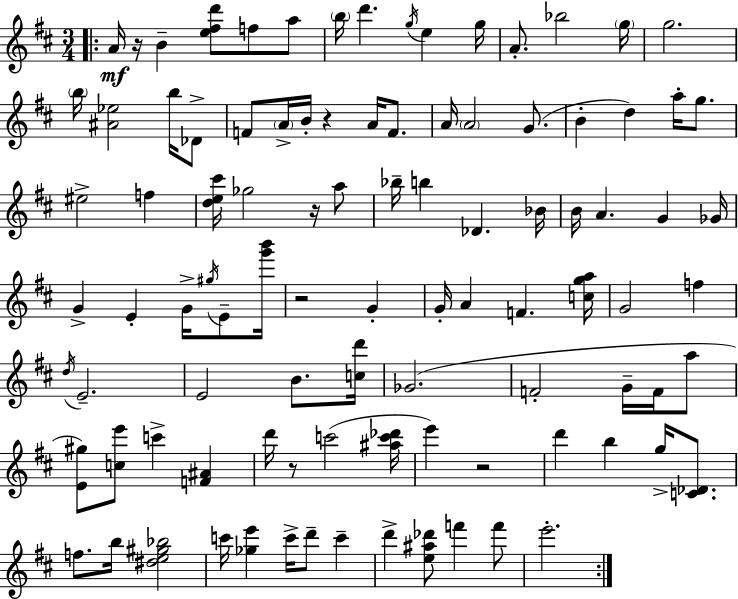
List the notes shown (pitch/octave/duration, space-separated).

A4/s R/s B4/q [E5,F#5,D6]/e F5/e A5/e B5/s D6/q. {G5/s} E5/q G5/s A4/e. Bb5/h G5/s G5/h. B5/s [A#4,Eb5]/h B5/s Db4/e F4/e A4/s B4/s R/q A4/s F4/e. A4/s A4/h G4/e. B4/q D5/q A5/s G5/e. E#5/h F5/q [D5,E5,C#6]/s Gb5/h R/s A5/e Bb5/s B5/q Db4/q. Bb4/s B4/s A4/q. G4/q Gb4/s G4/q E4/q G4/s {G#5/s} E4/e [G6,B6]/s R/h G4/q G4/s A4/q F4/q. [C5,G5,A5]/s G4/h F5/q {D5/s} E4/h. E4/h B4/e. [C5,D6]/s Gb4/h. F4/h G4/s F4/s A5/e [E4,G#5]/e [C5,E6]/e C6/q [F4,A#4]/q D6/s R/e C6/h [A#5,C6,Db6]/s E6/q R/h D6/q B5/q G5/s [C4,Db4]/e. F5/e. B5/s [D#5,E5,G#5,Bb5]/h C6/s [Gb5,E6]/q C6/s D6/e C6/q D6/q [E5,A#5,Db6]/e F6/q F6/e E6/h.